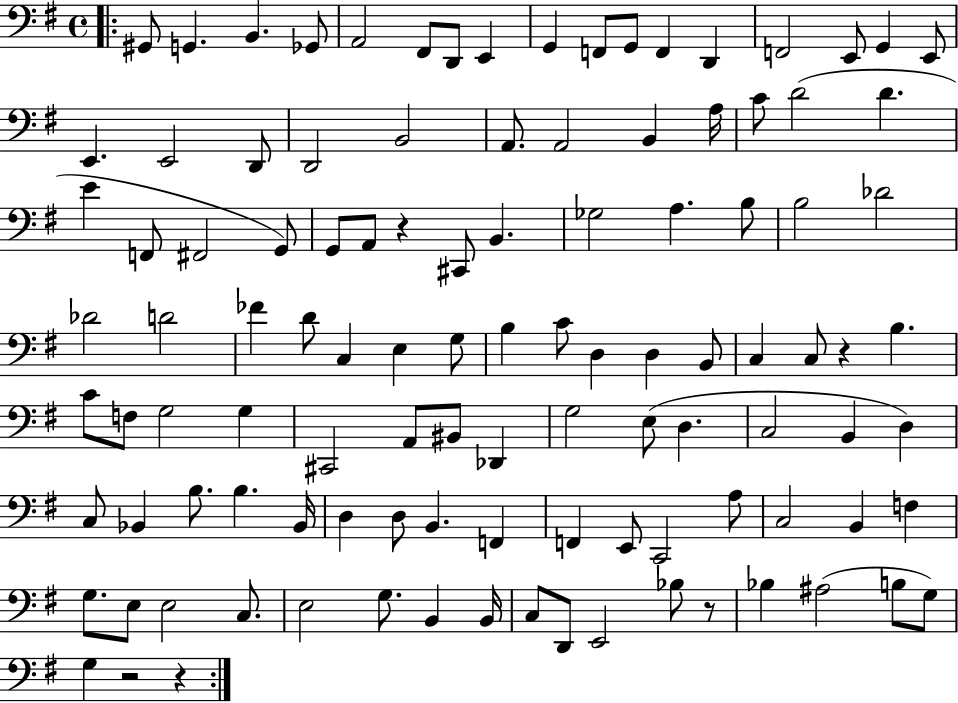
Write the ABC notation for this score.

X:1
T:
M:C
L:1/8
K:G clef=bass
|: ^G,, =G,,3 B,,3 _G,, | A,,4 F,, D,, E,,2 | G,,2 =F,, G,, =F,,2 D,,2 | =F,,4 E,, G,,2 E,, |
E,,3 E,,4 D,, | D,,4 B,,4 | A,,3/2 A,,4 B,,2 A,/2 | C (D4 D3 |
E2 =F,, ^F,,4 G,,) | G,, A,, z2 ^C,, B,,3 | _G,4 A,3 B, | B,4 _D4 |
_D4 =D4 | _F2 D C,2 E,2 G, | B,2 C D,2 D,2 B,, | C,2 C, z2 B,3 |
C =F, G,4 G,2 | ^C,,4 A,, ^B,, _D,,2 | G,4 (E, D,3 | C,4 B,,2 D,2) |
C, _B,,2 =B,3/2 =B,3 _B,,/2 | D,2 D, B,,3 =F,,2 | =F,,2 E,, C,,4 A, | C,4 B,,2 =F,2 |
G,3/2 E, E,4 C,3/2 | E,4 G,3/2 B,,2 B,,/2 | C, D,, E,,4 _B, z | _B,2 (^A,4 =B, G,) |
G,2 z4 z2 :|